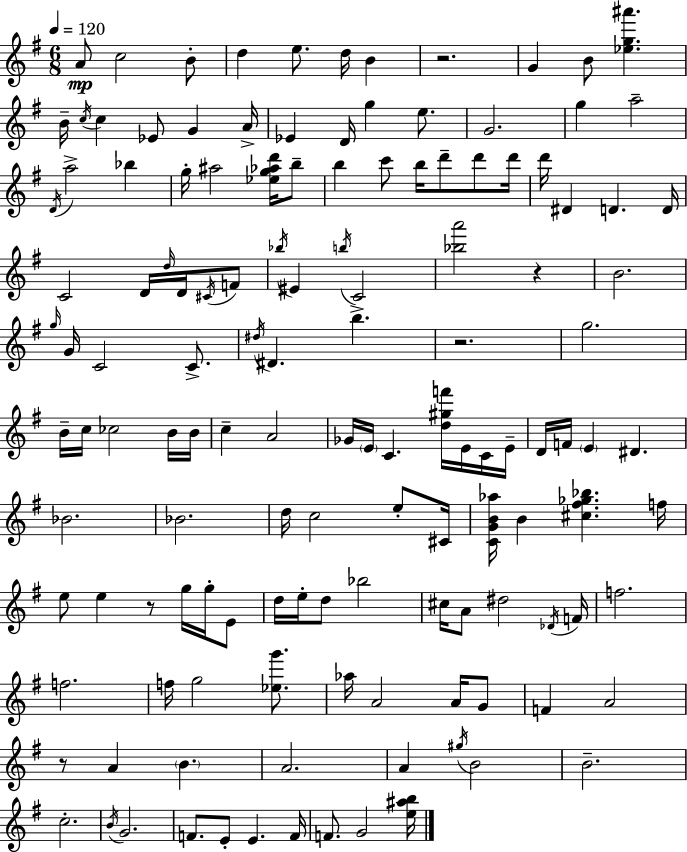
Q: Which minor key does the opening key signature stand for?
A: E minor